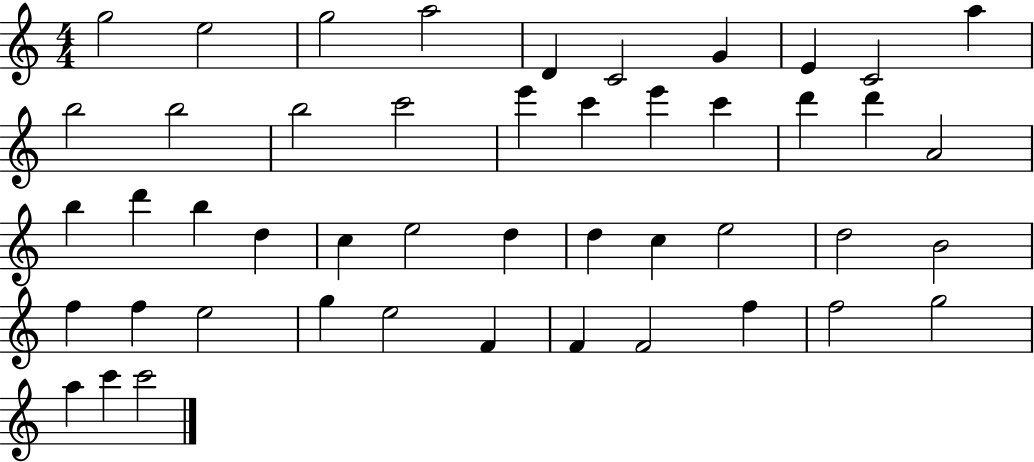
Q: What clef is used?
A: treble